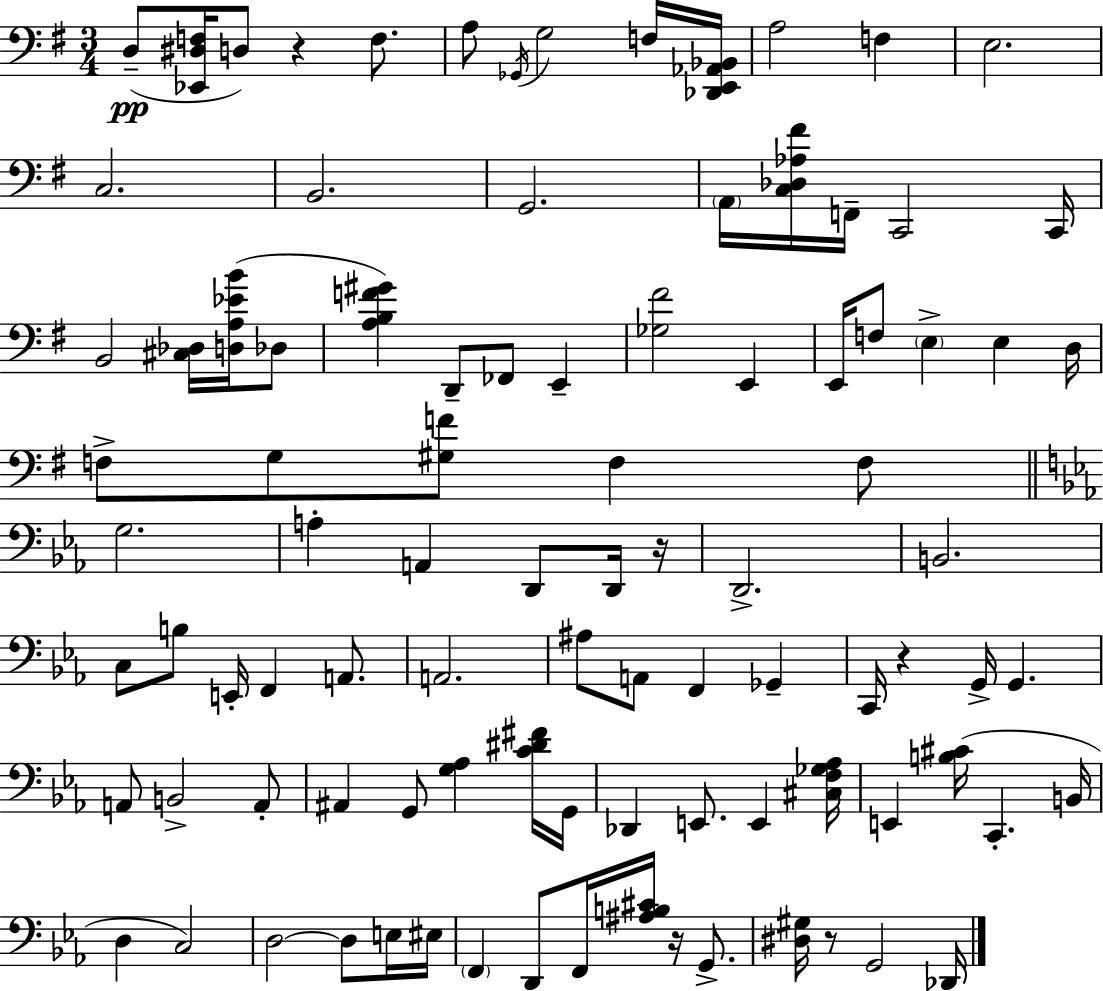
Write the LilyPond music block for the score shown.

{
  \clef bass
  \numericTimeSignature
  \time 3/4
  \key g \major
  d8--(\pp <ees, dis f>16 d8) r4 f8. | a8 \acciaccatura { ges,16 } g2 f16 <des, e, aes, bes,>16 | a2 f4 | e2. | \break c2. | b,2. | g,2. | \parenthesize a,16 <c des aes fis'>16 f,16-- c,2 c,16 | \break b,2 <cis des>16 <d a ees' b'>16( des8 | <a b f' gis'>4) d,8-- fes,8 e,4-- | <ges fis'>2 e,4 | e,16 f8 \parenthesize e4-> e4 d16 | \break f8-> g8 <gis f'>8 f4 f8 | \bar "||" \break \key ees \major g2. | a4-. a,4 d,8 d,16 r16 | d,2.-> | b,2. | \break c8 b8 e,16-. f,4 a,8. | a,2. | ais8 a,8 f,4 ges,4-- | c,16 r4 g,16-> g,4. | \break a,8 b,2-> a,8-. | ais,4 g,8 <g aes>4 <c' dis' fis'>16 g,16 | des,4 e,8. e,4 <cis f ges aes>16 | e,4 <b cis'>16( c,4.-. b,16 | \break d4 c2) | d2~ d8 e16 eis16 | \parenthesize f,4 d,8 f,16 <ais b cis'>16 r16 g,8.-> | <dis gis>16 r8 g,2 des,16 | \break \bar "|."
}